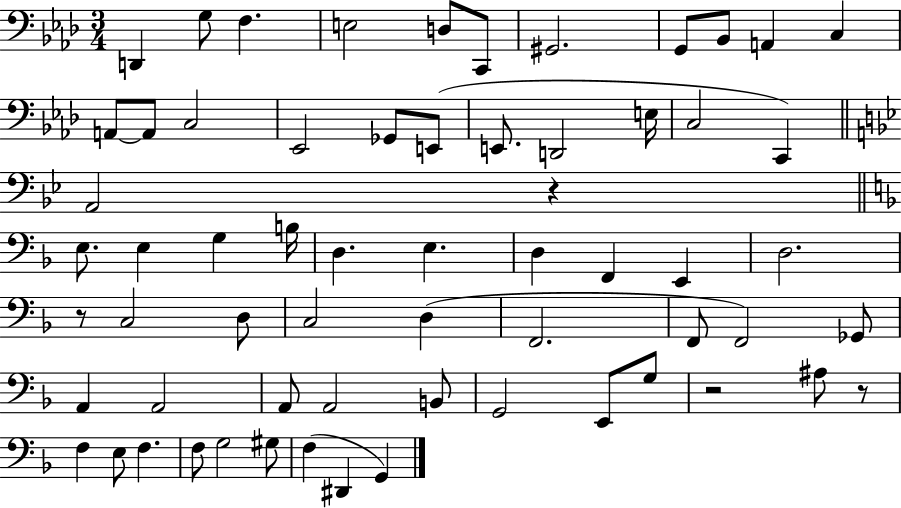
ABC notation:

X:1
T:
M:3/4
L:1/8
K:Ab clef=bass
=D,,2 G, F,3 | =E,4 =D, C,, | ^G,,6 | G,, B,, =A,,2 C,2 |
=A,,- =A,, C,4 | E,,4 _G,, (=E,, | =E,,3/2 =D,,4 =E,/2 | C,4 C,,2) ||
K:Bb clef=bass
A,,4 z2 ||
K:F clef=bass
E,3/2 E,2 G,2 =B,/2 | D,3 E,3 | D,2 F,,2 E,,2 | D,6 |
z C,4 D, | C,4 (D,2 | F,,6 | F,, F,,4) _G,, |
A,,2 A,,4 | A,, A,,4 =B,, | G,,4 E,, G, | z4 ^A, z |
F,2 E, F,3 | F, G,4 ^G, | (F,2 ^D,,2 G,,2) |]